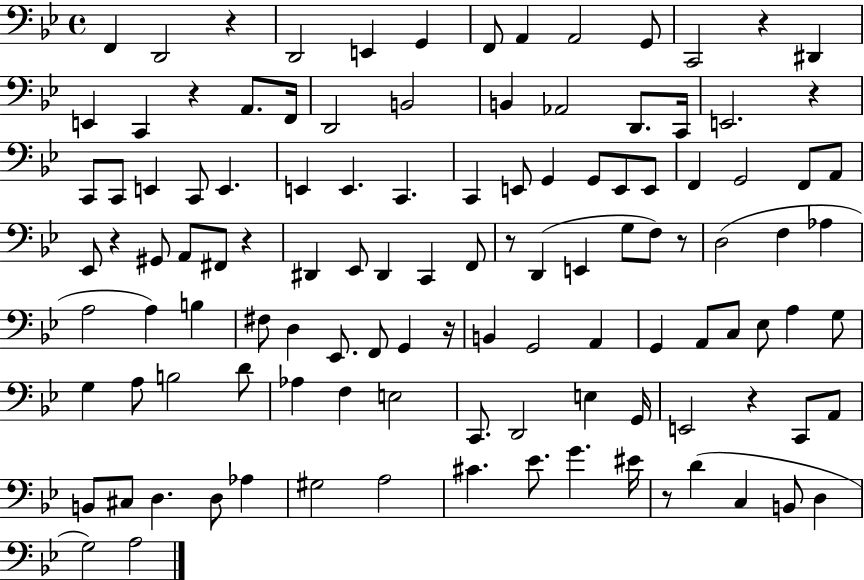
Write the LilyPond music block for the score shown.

{
  \clef bass
  \time 4/4
  \defaultTimeSignature
  \key bes \major
  f,4 d,2 r4 | d,2 e,4 g,4 | f,8 a,4 a,2 g,8 | c,2 r4 dis,4 | \break e,4 c,4 r4 a,8. f,16 | d,2 b,2 | b,4 aes,2 d,8. c,16 | e,2. r4 | \break c,8 c,8 e,4 c,8 e,4. | e,4 e,4. c,4. | c,4 e,8 g,4 g,8 e,8 e,8 | f,4 g,2 f,8 a,8 | \break ees,8 r4 gis,8 a,8 fis,8 r4 | dis,4 ees,8 dis,4 c,4 f,8 | r8 d,4( e,4 g8 f8) r8 | d2( f4 aes4 | \break a2 a4) b4 | fis8 d4 ees,8. f,8 g,4 r16 | b,4 g,2 a,4 | g,4 a,8 c8 ees8 a4 g8 | \break g4 a8 b2 d'8 | aes4 f4 e2 | c,8. d,2 e4 g,16 | e,2 r4 c,8 a,8 | \break b,8 cis8 d4. d8 aes4 | gis2 a2 | cis'4. ees'8. g'4. eis'16 | r8 d'4( c4 b,8 d4 | \break g2) a2 | \bar "|."
}